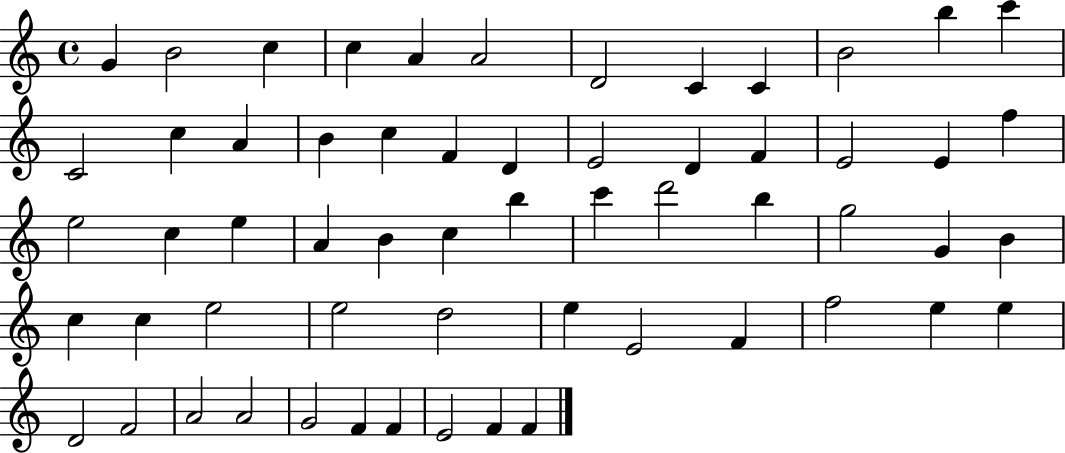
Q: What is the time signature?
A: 4/4